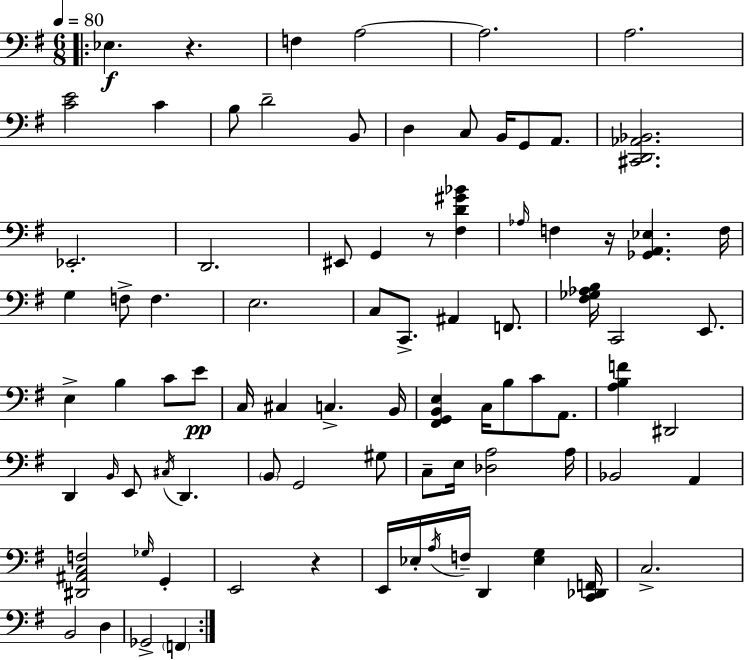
{
  \clef bass
  \numericTimeSignature
  \time 6/8
  \key e \minor
  \tempo 4 = 80
  \repeat volta 2 { \bar ".|:" ees4.\f r4. | f4 a2~ | a2. | a2. | \break <c' e'>2 c'4 | b8 d'2-- b,8 | d4 c8 b,16 g,8 a,8. | <cis, d, aes, bes,>2. | \break ees,2.-. | d,2. | eis,8 g,4 r8 <fis d' gis' bes'>4 | \grace { aes16 } f4 r16 <ges, a, ees>4. f16 | \break g4 f8-> f4. | e2. | c8 c,8.-> ais,4 f,8. | <fis ges aes b>16 c,2 e,8. | \break e4-> b4 c'8 e'8\pp | c16 cis4 c4.-> b,16 | <fis, g, b, e>4 c16 b8 c'8 a,8. | <a b f'>4 dis,2 | \break d,4 \grace { b,16 } e,8 \acciaccatura { cis16 } d,4. | \parenthesize b,8 g,2 gis8 | c8-- e16 <des a>2 a16 | bes,2 a,4 | \break <dis, ais, c f>2 \grace { ges16 } g,4-. | e,2 r4 | e,16 ees16-. \acciaccatura { a16 } f16-- d,4 <ees g>4 <c, des, f,>16 | c2.-> | \break b,2 d4 | ges,2-> \parenthesize f,4 | }
}